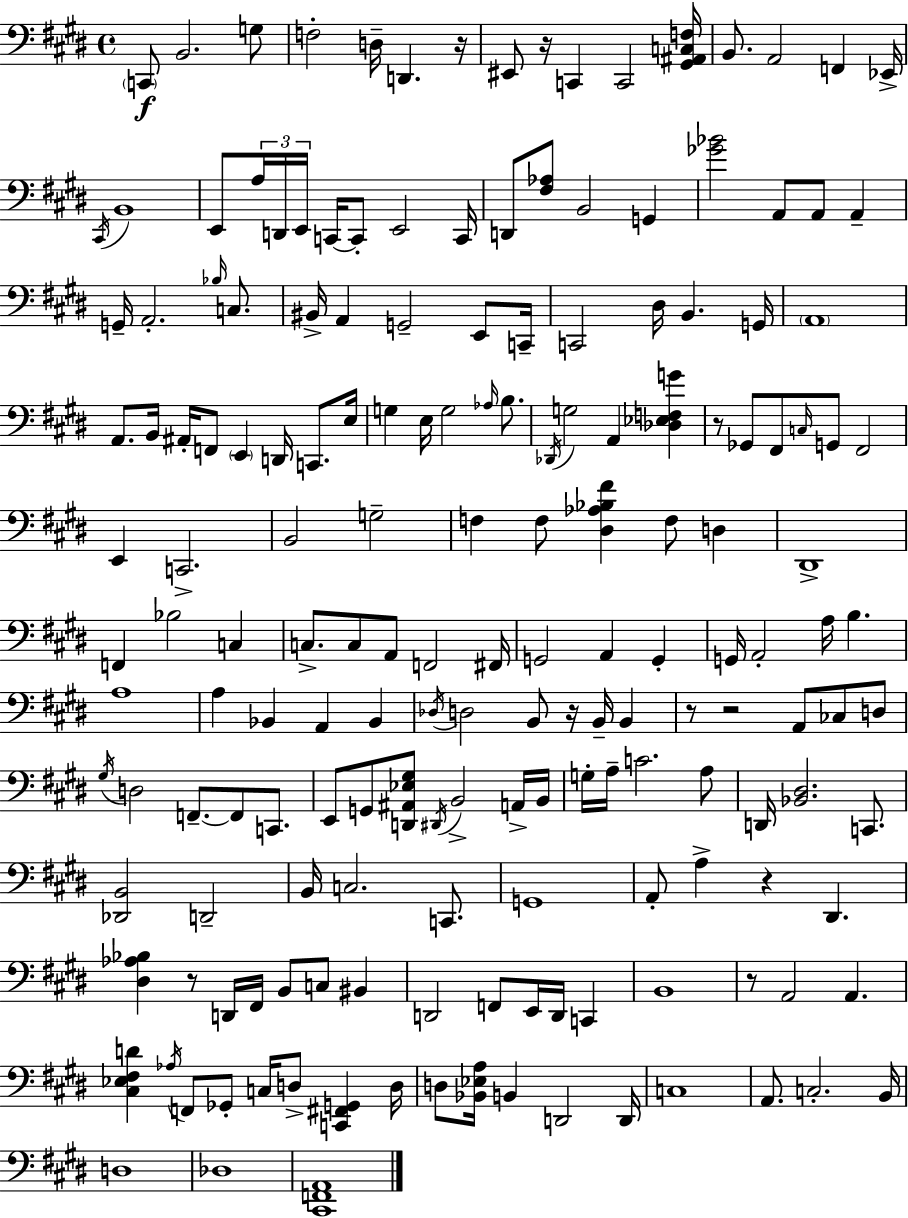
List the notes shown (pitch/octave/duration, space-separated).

C2/e B2/h. G3/e F3/h D3/s D2/q. R/s E#2/e R/s C2/q C2/h [G#2,A#2,C3,F3]/s B2/e. A2/h F2/q Eb2/s {C#2/s} B2/w E2/e 3(A3/s D2/s E2/s) C2/s C2/e E2/h C2/s D2/e [F#3,Ab3]/e B2/h G2/q [Gb4,Bb4]/h A2/e A2/e A2/q G2/s A2/h. {Bb3/s} C3/e. B#2/s A2/q G2/h E2/e C2/s C2/h D#3/s B2/q. G2/s A2/w A2/e. B2/s A#2/s F2/e E2/q D2/s C2/e. E3/s G3/q E3/s G3/h {Ab3/s} B3/e. {Db2/s} G3/h A2/q [Db3,Eb3,F3,G4]/q R/e Gb2/e F#2/e {C3/s} G2/e F#2/h E2/q C2/h. B2/h G3/h F3/q F3/e [D#3,Ab3,Bb3,F#4]/q F3/e D3/q D#2/w F2/q Bb3/h C3/q C3/e. C3/e A2/e F2/h F#2/s G2/h A2/q G2/q G2/s A2/h A3/s B3/q. A3/w A3/q Bb2/q A2/q Bb2/q {Db3/s} D3/h B2/e R/s B2/s B2/q R/e R/h A2/e Cb3/e D3/e {G#3/s} D3/h F2/e. F2/e C2/e. E2/e G2/e [D2,A#2,Eb3,G#3]/e {D#2/s} B2/h A2/s B2/s G3/s A3/s C4/h. A3/e D2/s [Bb2,D#3]/h. C2/e. [Db2,B2]/h D2/h B2/s C3/h. C2/e. G2/w A2/e A3/q R/q D#2/q. [D#3,Ab3,Bb3]/q R/e D2/s F#2/s B2/e C3/e B#2/q D2/h F2/e E2/s D2/s C2/q B2/w R/e A2/h A2/q. [C#3,Eb3,F#3,D4]/q {Ab3/s} F2/e Gb2/e C3/s D3/e [C2,F#2,G2]/q D3/s D3/e [Bb2,Eb3,A3]/s B2/q D2/h D2/s C3/w A2/e. C3/h. B2/s D3/w Db3/w [C#2,F2,A2]/w